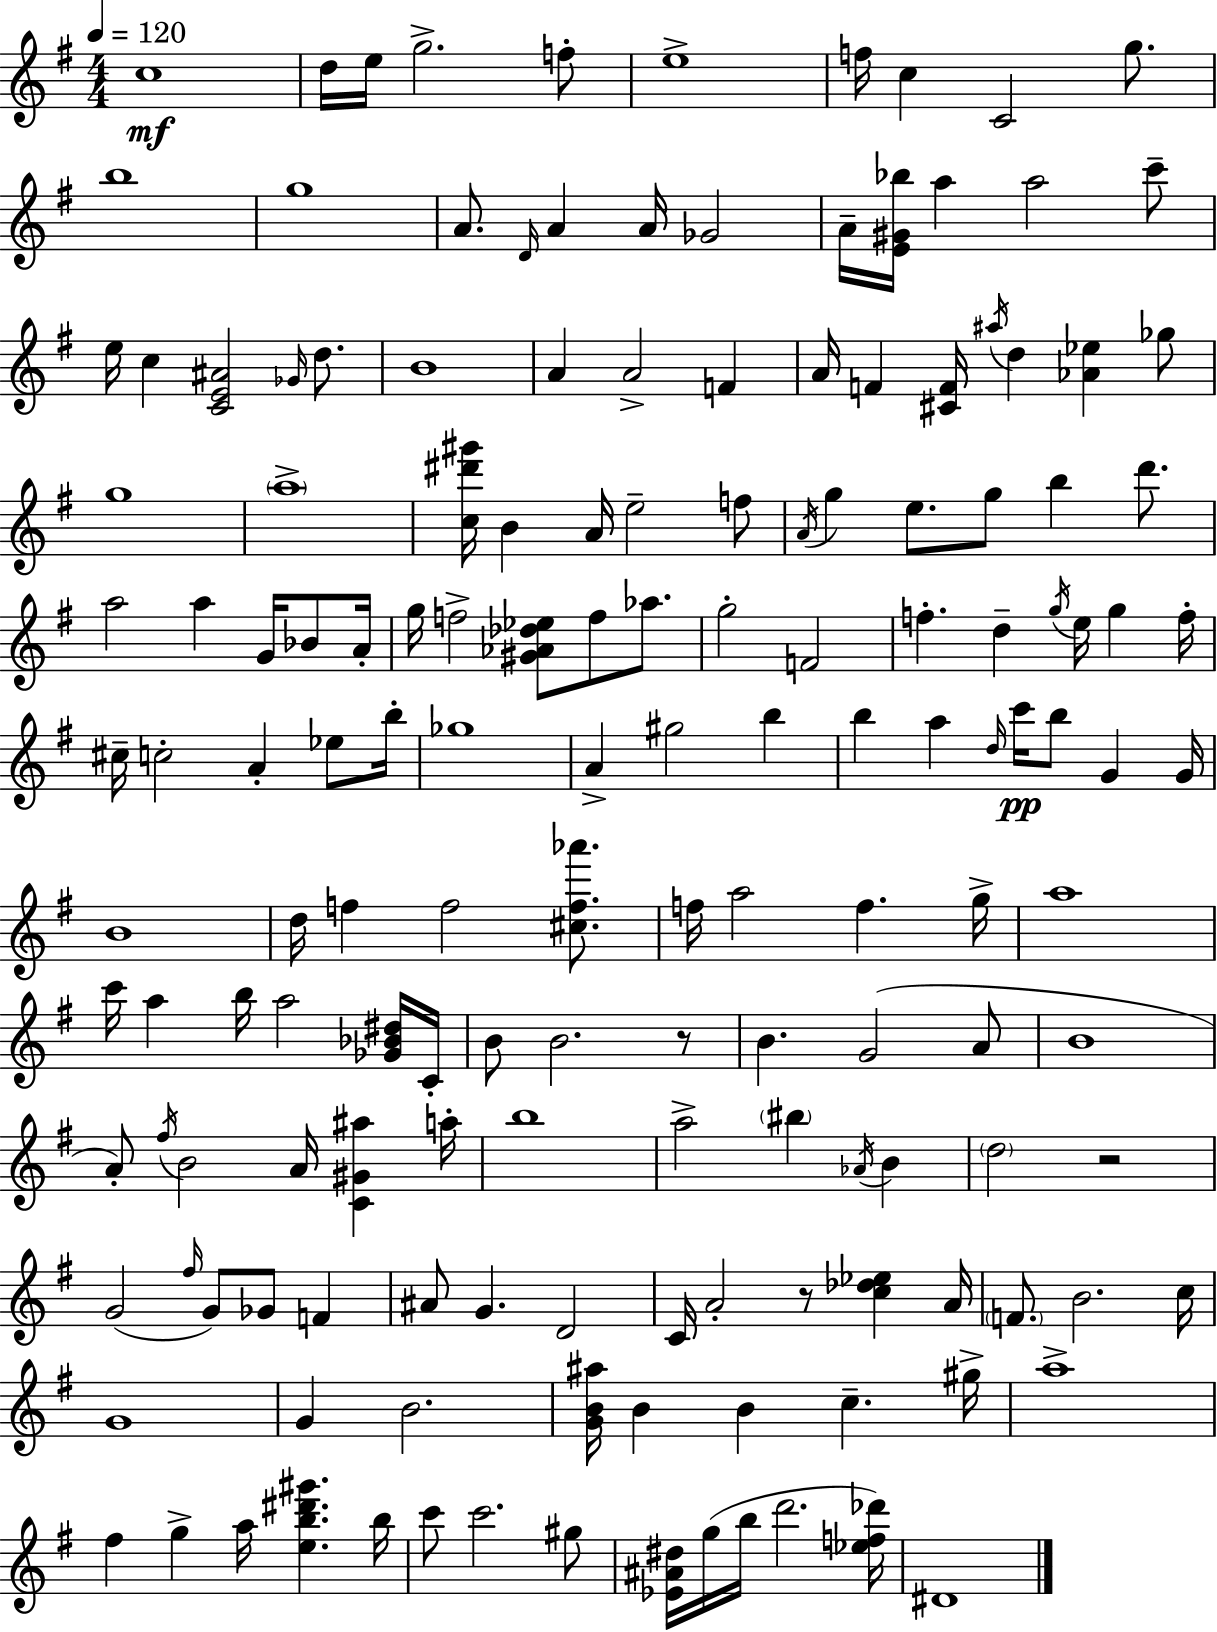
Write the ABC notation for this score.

X:1
T:
M:4/4
L:1/8
Q:1/4=120
K:G
!mf!c8 | d/2 e/2 !accent!g6 .=f | !accent!e8 | =f/2 c2 C4 g3/2 |
b8 | g8 | A3/2 {D/2} A2 A/2 _G4 | !tenuto!A/2 [E^G_b]/2 a2 a4 !tenuto!c' |
e/2 c2 [CE^A]4 {_G/2} d3/2 | B8 | A2 !accent!A4 =F2 | A/2 =F2 [^C=F]/2 {/^a/2} d2 [_A_e]2 _g |
g8 | !accent!a8 | [c^d'^g']/2 B2 A/2 !tenuto!e4 =f | {/A/2} g2 e3/2 g b2 d'3/2 |
a4 a2 G/2 _B .A/2 | g/2 !accent!=f4 [^G_A_d_e] =f _a3/2 | .g4 =F4 | .=f3 !tenuto!d2 {/g/2} e/2 g2 .=f/2 |
!tenuto!^c/2 .=c4 .A2 _e .b/2 | _g8 | !accent!A2 ^g4 b2 | b2 a2 {d/2} !pp!c'/2 b G2 G/2 |
B8 | d/2 =f2 =f4 [^c=f_a']3/2 | =f/2 a4 =f3 !accent!g/2 | a8 |
c'/2 a2 b/2 a4 [_G_B^d]/2 .C/2 | B B6 z | B3 (G4 A | B8 |
.A) {/f/2} B4 A/2 [C^G^a]2 .=a/2 | b8 | !accent!a4 ^b2 {/_A/2} =B2 | d4 z4 |
(G4 {f/2} G) _G =F2 | ^A G3 D4 | C/2 .A4 z [c_d_e]2 A/2 | =F3/2 B6 c/2 |
G8 | G2 B6 | [GB^a]/2 B2 B2 !tenuto!c3 !accent!^g/2 | !accent!a8 |
f2 !accent!g2 a/2 [eb^d'^g']3 b/2 | c' c'6 ^g | [_E^A^d]/2 (g/2 b/2 =d'6 [_e=f_d']/2) | ^D8 |]